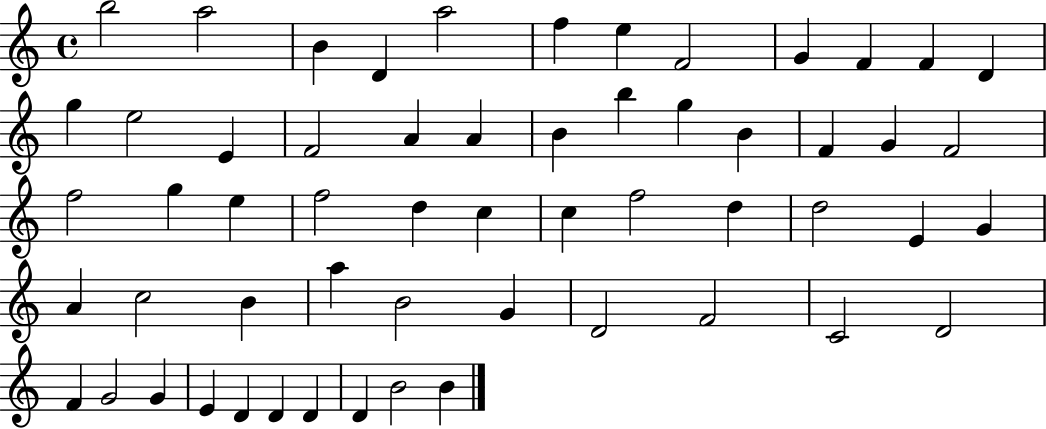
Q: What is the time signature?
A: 4/4